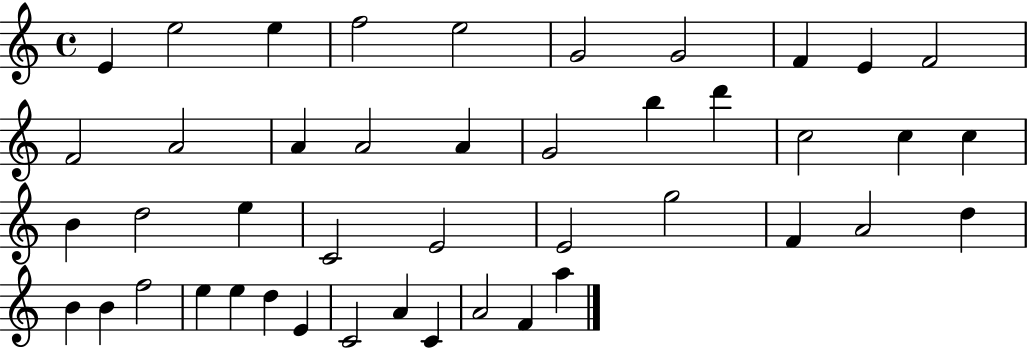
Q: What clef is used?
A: treble